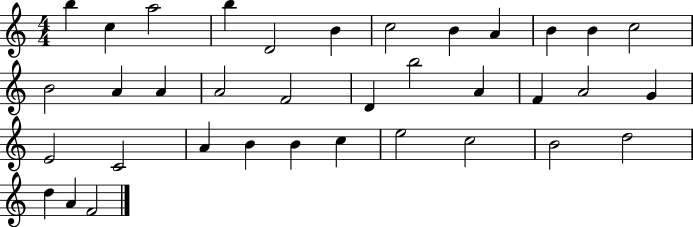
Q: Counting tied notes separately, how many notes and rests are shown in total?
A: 36